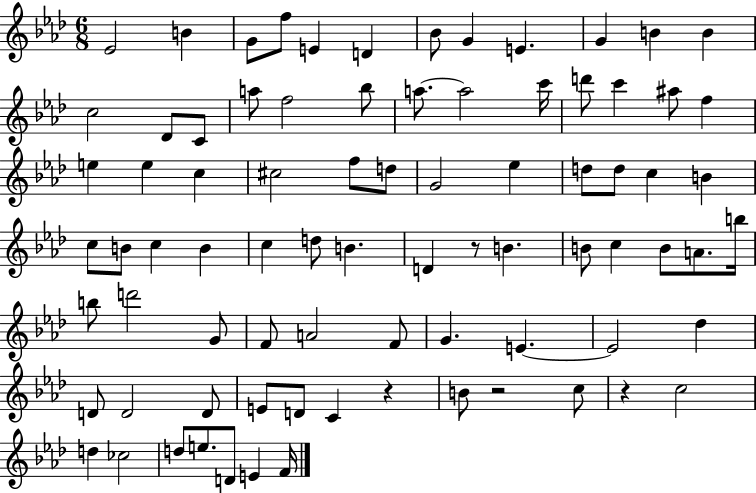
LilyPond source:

{
  \clef treble
  \numericTimeSignature
  \time 6/8
  \key aes \major
  ees'2 b'4 | g'8 f''8 e'4 d'4 | bes'8 g'4 e'4. | g'4 b'4 b'4 | \break c''2 des'8 c'8 | a''8 f''2 bes''8 | a''8.~ a''2 c'''16 | d'''8 c'''4 ais''8 f''4 | \break e''4 e''4 c''4 | cis''2 f''8 d''8 | g'2 ees''4 | d''8 d''8 c''4 b'4 | \break c''8 b'8 c''4 b'4 | c''4 d''8 b'4. | d'4 r8 b'4. | b'8 c''4 b'8 a'8. b''16 | \break b''8 d'''2 g'8 | f'8 a'2 f'8 | g'4. e'4.~ | e'2 des''4 | \break d'8 d'2 d'8 | e'8 d'8 c'4 r4 | b'8 r2 c''8 | r4 c''2 | \break d''4 ces''2 | d''8 e''8. d'8 e'4 f'16 | \bar "|."
}